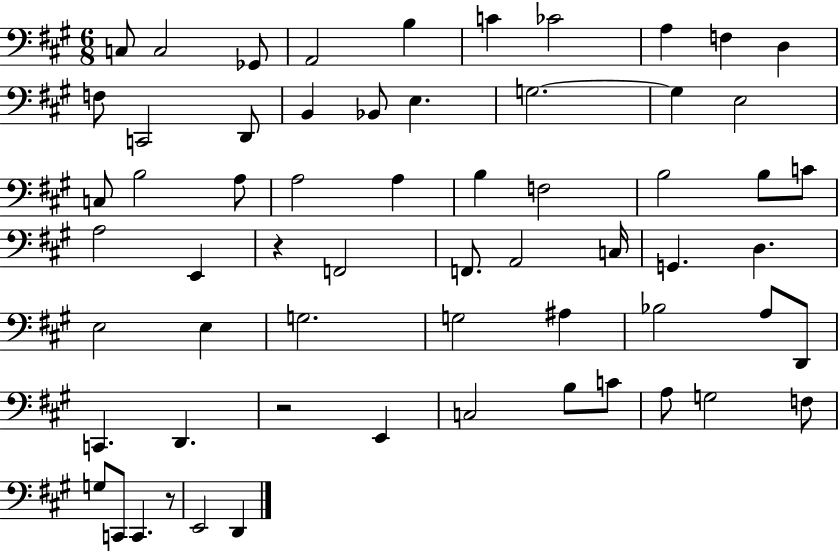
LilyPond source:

{
  \clef bass
  \numericTimeSignature
  \time 6/8
  \key a \major
  c8 c2 ges,8 | a,2 b4 | c'4 ces'2 | a4 f4 d4 | \break f8 c,2 d,8 | b,4 bes,8 e4. | g2.~ | g4 e2 | \break c8 b2 a8 | a2 a4 | b4 f2 | b2 b8 c'8 | \break a2 e,4 | r4 f,2 | f,8. a,2 c16 | g,4. d4. | \break e2 e4 | g2. | g2 ais4 | bes2 a8 d,8 | \break c,4. d,4. | r2 e,4 | c2 b8 c'8 | a8 g2 f8 | \break g8 c,8 c,4. r8 | e,2 d,4 | \bar "|."
}